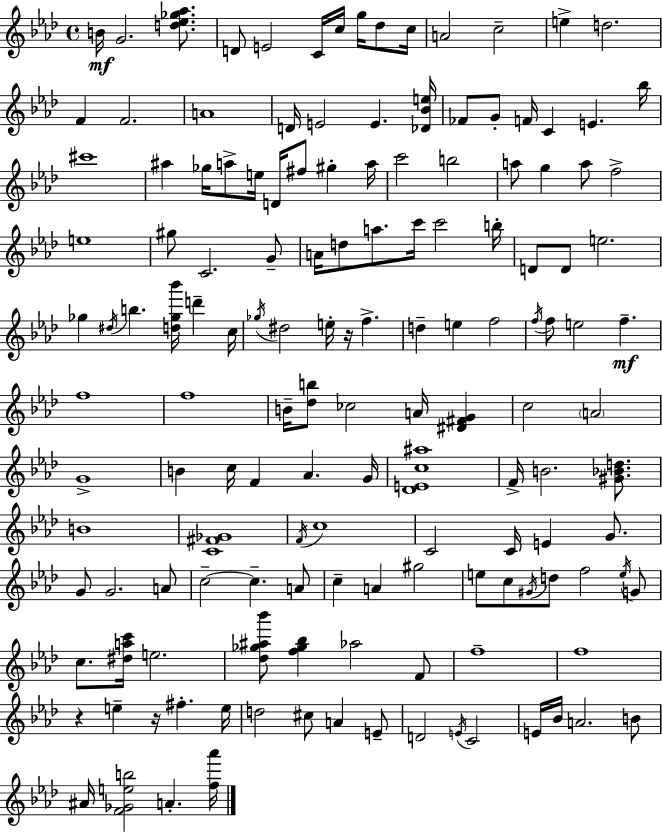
X:1
T:
M:C
L:1/8
K:Fm
!mf!=B/2 G6 [=de_ga]3/2 | =D =E4 C/2 c/2 g/2 _d c/2 | =A4 !tenuto!c4 | !accent!=e2 =d6 |
F2 F6 | =A8 | =D/2 =E4 =E3 [_DB=e]/2 | _F .G =F/2 C2 =E3 b/2 |
^c'8 | ^a2 _g/2 !accent!=a =e/2 =D/2 ^f .^g2 =a/2 | c'4 =b4 | =a g2 =a !accent!f4 |
=e8 | ^g C6 !tenuto!=G | =A/2 =d =a3/2 c'/2 c'4 .=b/2 | =D =D =e6 |
_g2 {/^d/2} =b3 [=d_g_b']/2 !tenuto!=d'2 c/2 | {/_g/2} ^d4 .=e/2 z/2 !accent!f3 | !tenuto!=d2 =e2 f4 | {/f/2} f =e4 !mf!!tenuto!f3 |
f8 | f8 | !tenuto!=B/2 [d=b] _c4 =A/2 [^D^FG]2 | c4 =A4 |
!accent!G8 | =B2 c/2 F2 A3 G/2 | [D=Ec^a]8 | !accent!F/2 =B6 [^G_B=d]3/2 |
=B8 | [C^F_G]8 | {/F/2} c8 | C4 C/2 =E2 G3/2 |
G G6 =A | !tenuto!c4- !tenuto!c3 =A | !tenuto!c2 =A2 ^g4 | =e c {/^G/2} =d f4 {/=e/2} =G |
c3/2 [^d=ac']/2 =e6 | [d_g^ab'] [f_gb]2 _a4 F | !tenuto!f8 | f8 |
z2 !tenuto!=e2 z/2 .^f3 =e/2 | =d4 ^c =A2 !tenuto!=E | =D4 {/=E/2} C4 | =E/2 B/2 =A6 =B |
^A/2 [F_G=e=b]4 .=A3 [f_a']/2 |]